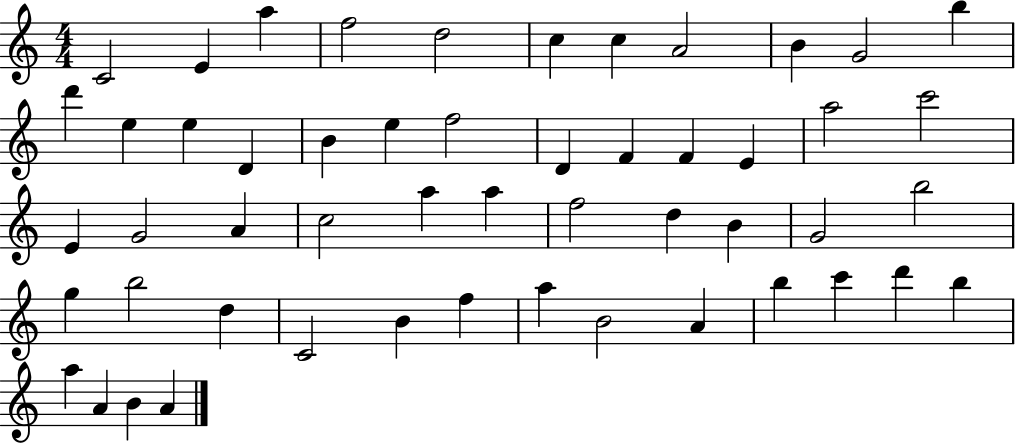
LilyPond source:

{
  \clef treble
  \numericTimeSignature
  \time 4/4
  \key c \major
  c'2 e'4 a''4 | f''2 d''2 | c''4 c''4 a'2 | b'4 g'2 b''4 | \break d'''4 e''4 e''4 d'4 | b'4 e''4 f''2 | d'4 f'4 f'4 e'4 | a''2 c'''2 | \break e'4 g'2 a'4 | c''2 a''4 a''4 | f''2 d''4 b'4 | g'2 b''2 | \break g''4 b''2 d''4 | c'2 b'4 f''4 | a''4 b'2 a'4 | b''4 c'''4 d'''4 b''4 | \break a''4 a'4 b'4 a'4 | \bar "|."
}